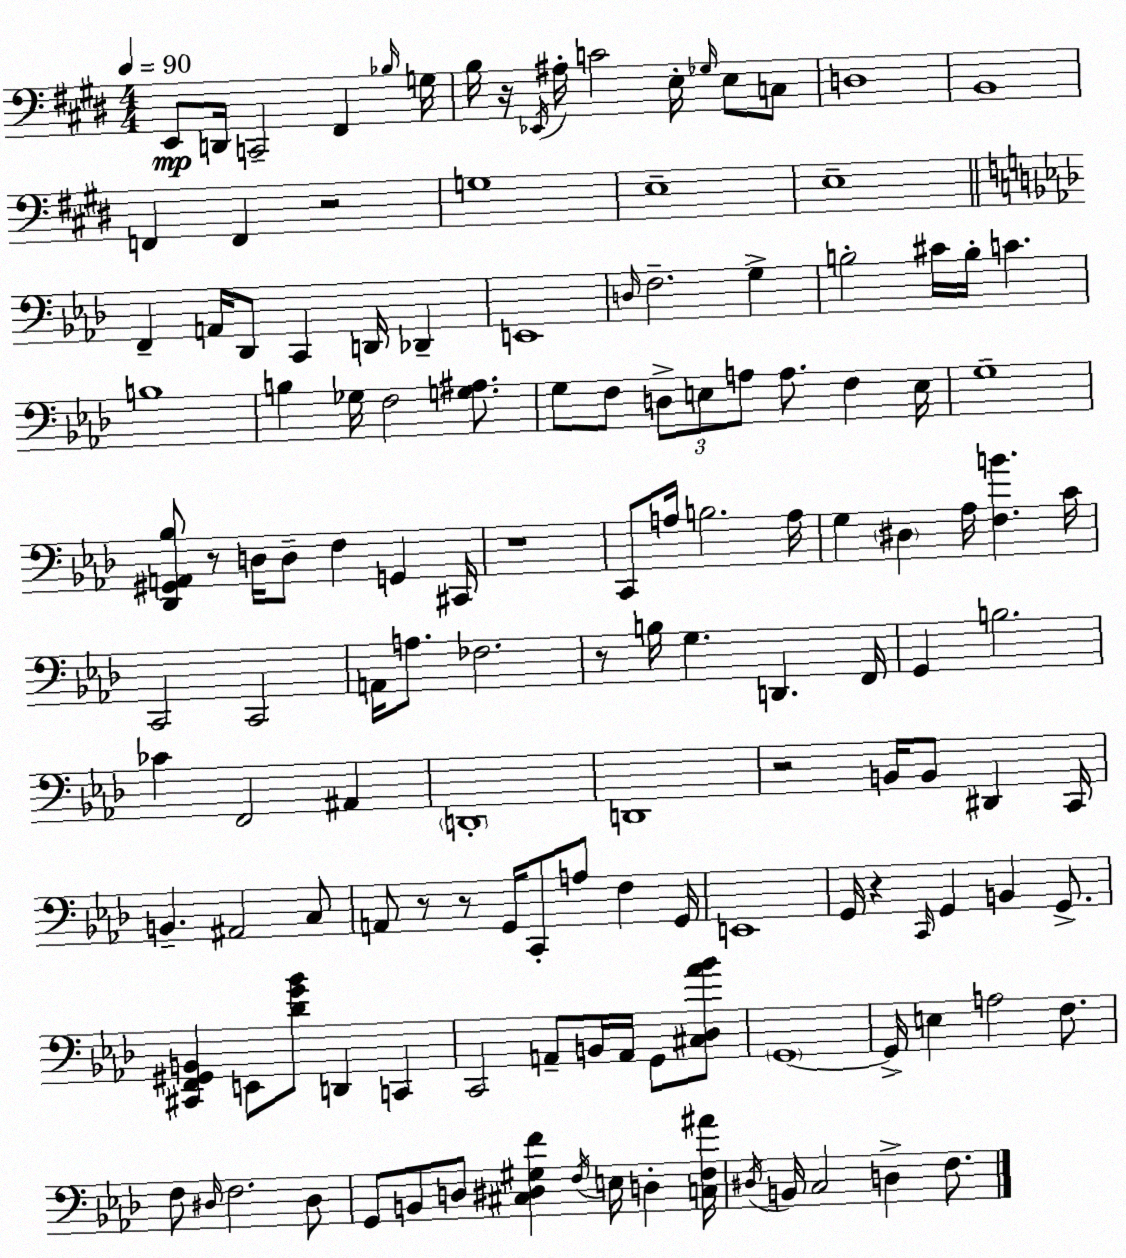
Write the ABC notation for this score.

X:1
T:
M:4/4
L:1/8
Q:1/4=90
K:E clef=bass
!mp!E,, =D,,/2 !tenuto!=C,,4 F,,2 {_B,/2} =G,/2 | B,/2 z/2 {/_E,,/2} .^A,/2 =C4 .=E,/2 {_G,/2} =E, =C, | =D,8 | B,,8 |
=F,,2 =F,,2 z4 | =G,8 | !tenuto!E,8 | !tenuto!E,8 ||
K:Fm clef=bass
!tenuto!F,,2 =A,,/2 D,, C,,2 =D,,/2 !tenuto!_D,,2 | =E,,8 | {=D,/2} !tenuto!F,6 !accent!G,2 | .=B,4 ^C/2 .=B,/2 =C3 |
=B,8 | =B,2 _G,/2 F,4 [=G,^A,]3/2 | G, F, (3!accent!=D, =E, =A, =A,3/2 F,2 =E,/2 | !tenuto!G,8 |
[D,,^G,,=A,,B,] z =D,/2 !tenuto!=D, F,2 =G,,2 ^C,,/2 | z8 | C,, =A,/2 =B,6 =A,/2 | G,2 ^D,2 A,/2 [F,=B]3 C/2 |
C,,4 C,,4 | =A,,/2 =A,3/2 _F,6 | z =B,/2 G,3 =D,,3 F,,/2 | G,,2 =B,6 |
_C2 F,,4 ^A,,2 | .=D,,8 | =D,,8 | z4 =B,,/2 =B,, ^D,,2 C,,/2 |
!tenuto!=B,,3 ^A,,4 C, | =A,, z z G,,/2 .C,, =A, F,2 G,,/2 | =E,,8 | G,,/2 z2 {C,,/2} G,,2 =B,,2 !accent!G,,3/2 |
[^C,,F,,^G,,=B,,]2 =E,, [D=G_B] =D,,2 =C,,2 | C,,4 !tenuto!=A,, =B,,/2 =A,,/2 G,, [^C,D,_A_B] | G,,8- | !accent!G,,/2 =E,2 =A,4 F,3/2 |
F, {^D,/2} F,6 ^D, | G,, =B,, =D, [^C,^D,^G,F]2 {/F,/2} =E,/2 .=D,2 [=C,F,^A]/2 | {/^D,/2} =B,,/2 C,4 !accent!=D,2 F,3/2 |]